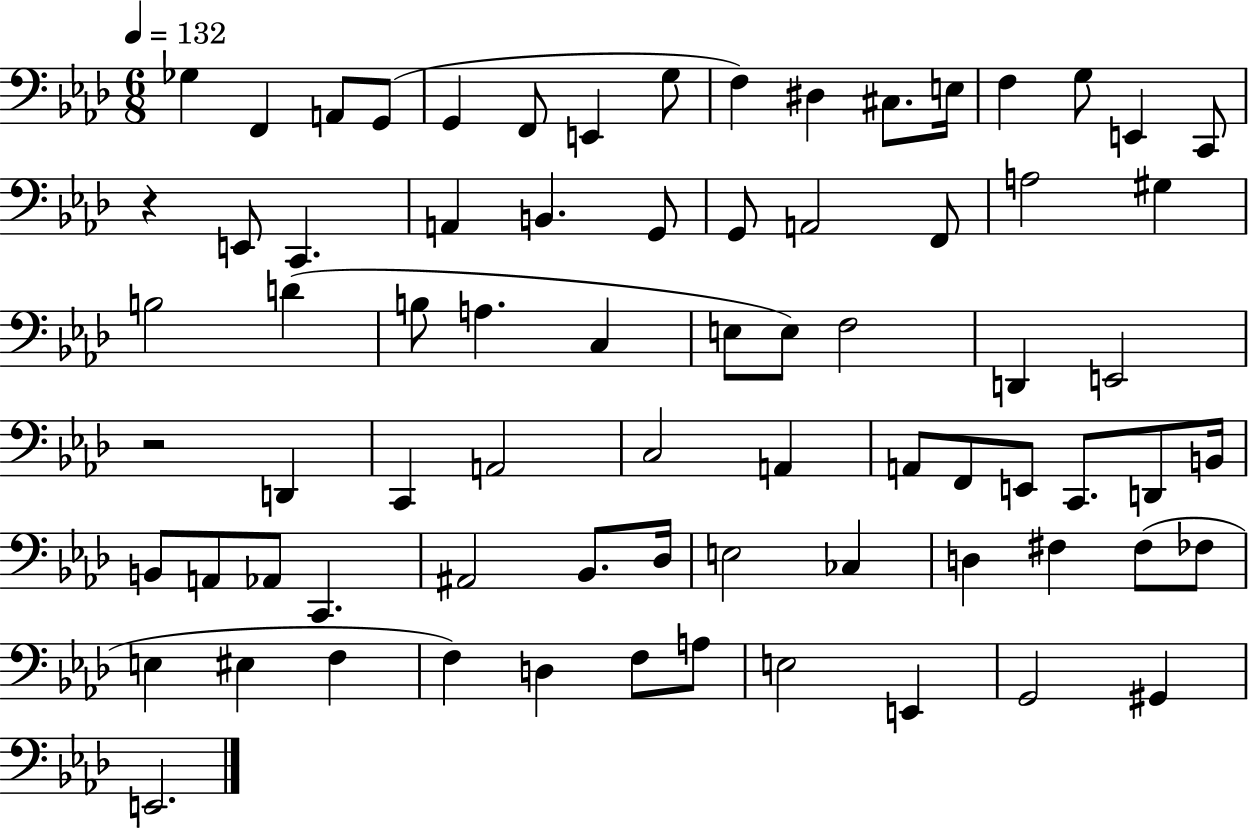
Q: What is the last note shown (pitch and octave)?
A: E2